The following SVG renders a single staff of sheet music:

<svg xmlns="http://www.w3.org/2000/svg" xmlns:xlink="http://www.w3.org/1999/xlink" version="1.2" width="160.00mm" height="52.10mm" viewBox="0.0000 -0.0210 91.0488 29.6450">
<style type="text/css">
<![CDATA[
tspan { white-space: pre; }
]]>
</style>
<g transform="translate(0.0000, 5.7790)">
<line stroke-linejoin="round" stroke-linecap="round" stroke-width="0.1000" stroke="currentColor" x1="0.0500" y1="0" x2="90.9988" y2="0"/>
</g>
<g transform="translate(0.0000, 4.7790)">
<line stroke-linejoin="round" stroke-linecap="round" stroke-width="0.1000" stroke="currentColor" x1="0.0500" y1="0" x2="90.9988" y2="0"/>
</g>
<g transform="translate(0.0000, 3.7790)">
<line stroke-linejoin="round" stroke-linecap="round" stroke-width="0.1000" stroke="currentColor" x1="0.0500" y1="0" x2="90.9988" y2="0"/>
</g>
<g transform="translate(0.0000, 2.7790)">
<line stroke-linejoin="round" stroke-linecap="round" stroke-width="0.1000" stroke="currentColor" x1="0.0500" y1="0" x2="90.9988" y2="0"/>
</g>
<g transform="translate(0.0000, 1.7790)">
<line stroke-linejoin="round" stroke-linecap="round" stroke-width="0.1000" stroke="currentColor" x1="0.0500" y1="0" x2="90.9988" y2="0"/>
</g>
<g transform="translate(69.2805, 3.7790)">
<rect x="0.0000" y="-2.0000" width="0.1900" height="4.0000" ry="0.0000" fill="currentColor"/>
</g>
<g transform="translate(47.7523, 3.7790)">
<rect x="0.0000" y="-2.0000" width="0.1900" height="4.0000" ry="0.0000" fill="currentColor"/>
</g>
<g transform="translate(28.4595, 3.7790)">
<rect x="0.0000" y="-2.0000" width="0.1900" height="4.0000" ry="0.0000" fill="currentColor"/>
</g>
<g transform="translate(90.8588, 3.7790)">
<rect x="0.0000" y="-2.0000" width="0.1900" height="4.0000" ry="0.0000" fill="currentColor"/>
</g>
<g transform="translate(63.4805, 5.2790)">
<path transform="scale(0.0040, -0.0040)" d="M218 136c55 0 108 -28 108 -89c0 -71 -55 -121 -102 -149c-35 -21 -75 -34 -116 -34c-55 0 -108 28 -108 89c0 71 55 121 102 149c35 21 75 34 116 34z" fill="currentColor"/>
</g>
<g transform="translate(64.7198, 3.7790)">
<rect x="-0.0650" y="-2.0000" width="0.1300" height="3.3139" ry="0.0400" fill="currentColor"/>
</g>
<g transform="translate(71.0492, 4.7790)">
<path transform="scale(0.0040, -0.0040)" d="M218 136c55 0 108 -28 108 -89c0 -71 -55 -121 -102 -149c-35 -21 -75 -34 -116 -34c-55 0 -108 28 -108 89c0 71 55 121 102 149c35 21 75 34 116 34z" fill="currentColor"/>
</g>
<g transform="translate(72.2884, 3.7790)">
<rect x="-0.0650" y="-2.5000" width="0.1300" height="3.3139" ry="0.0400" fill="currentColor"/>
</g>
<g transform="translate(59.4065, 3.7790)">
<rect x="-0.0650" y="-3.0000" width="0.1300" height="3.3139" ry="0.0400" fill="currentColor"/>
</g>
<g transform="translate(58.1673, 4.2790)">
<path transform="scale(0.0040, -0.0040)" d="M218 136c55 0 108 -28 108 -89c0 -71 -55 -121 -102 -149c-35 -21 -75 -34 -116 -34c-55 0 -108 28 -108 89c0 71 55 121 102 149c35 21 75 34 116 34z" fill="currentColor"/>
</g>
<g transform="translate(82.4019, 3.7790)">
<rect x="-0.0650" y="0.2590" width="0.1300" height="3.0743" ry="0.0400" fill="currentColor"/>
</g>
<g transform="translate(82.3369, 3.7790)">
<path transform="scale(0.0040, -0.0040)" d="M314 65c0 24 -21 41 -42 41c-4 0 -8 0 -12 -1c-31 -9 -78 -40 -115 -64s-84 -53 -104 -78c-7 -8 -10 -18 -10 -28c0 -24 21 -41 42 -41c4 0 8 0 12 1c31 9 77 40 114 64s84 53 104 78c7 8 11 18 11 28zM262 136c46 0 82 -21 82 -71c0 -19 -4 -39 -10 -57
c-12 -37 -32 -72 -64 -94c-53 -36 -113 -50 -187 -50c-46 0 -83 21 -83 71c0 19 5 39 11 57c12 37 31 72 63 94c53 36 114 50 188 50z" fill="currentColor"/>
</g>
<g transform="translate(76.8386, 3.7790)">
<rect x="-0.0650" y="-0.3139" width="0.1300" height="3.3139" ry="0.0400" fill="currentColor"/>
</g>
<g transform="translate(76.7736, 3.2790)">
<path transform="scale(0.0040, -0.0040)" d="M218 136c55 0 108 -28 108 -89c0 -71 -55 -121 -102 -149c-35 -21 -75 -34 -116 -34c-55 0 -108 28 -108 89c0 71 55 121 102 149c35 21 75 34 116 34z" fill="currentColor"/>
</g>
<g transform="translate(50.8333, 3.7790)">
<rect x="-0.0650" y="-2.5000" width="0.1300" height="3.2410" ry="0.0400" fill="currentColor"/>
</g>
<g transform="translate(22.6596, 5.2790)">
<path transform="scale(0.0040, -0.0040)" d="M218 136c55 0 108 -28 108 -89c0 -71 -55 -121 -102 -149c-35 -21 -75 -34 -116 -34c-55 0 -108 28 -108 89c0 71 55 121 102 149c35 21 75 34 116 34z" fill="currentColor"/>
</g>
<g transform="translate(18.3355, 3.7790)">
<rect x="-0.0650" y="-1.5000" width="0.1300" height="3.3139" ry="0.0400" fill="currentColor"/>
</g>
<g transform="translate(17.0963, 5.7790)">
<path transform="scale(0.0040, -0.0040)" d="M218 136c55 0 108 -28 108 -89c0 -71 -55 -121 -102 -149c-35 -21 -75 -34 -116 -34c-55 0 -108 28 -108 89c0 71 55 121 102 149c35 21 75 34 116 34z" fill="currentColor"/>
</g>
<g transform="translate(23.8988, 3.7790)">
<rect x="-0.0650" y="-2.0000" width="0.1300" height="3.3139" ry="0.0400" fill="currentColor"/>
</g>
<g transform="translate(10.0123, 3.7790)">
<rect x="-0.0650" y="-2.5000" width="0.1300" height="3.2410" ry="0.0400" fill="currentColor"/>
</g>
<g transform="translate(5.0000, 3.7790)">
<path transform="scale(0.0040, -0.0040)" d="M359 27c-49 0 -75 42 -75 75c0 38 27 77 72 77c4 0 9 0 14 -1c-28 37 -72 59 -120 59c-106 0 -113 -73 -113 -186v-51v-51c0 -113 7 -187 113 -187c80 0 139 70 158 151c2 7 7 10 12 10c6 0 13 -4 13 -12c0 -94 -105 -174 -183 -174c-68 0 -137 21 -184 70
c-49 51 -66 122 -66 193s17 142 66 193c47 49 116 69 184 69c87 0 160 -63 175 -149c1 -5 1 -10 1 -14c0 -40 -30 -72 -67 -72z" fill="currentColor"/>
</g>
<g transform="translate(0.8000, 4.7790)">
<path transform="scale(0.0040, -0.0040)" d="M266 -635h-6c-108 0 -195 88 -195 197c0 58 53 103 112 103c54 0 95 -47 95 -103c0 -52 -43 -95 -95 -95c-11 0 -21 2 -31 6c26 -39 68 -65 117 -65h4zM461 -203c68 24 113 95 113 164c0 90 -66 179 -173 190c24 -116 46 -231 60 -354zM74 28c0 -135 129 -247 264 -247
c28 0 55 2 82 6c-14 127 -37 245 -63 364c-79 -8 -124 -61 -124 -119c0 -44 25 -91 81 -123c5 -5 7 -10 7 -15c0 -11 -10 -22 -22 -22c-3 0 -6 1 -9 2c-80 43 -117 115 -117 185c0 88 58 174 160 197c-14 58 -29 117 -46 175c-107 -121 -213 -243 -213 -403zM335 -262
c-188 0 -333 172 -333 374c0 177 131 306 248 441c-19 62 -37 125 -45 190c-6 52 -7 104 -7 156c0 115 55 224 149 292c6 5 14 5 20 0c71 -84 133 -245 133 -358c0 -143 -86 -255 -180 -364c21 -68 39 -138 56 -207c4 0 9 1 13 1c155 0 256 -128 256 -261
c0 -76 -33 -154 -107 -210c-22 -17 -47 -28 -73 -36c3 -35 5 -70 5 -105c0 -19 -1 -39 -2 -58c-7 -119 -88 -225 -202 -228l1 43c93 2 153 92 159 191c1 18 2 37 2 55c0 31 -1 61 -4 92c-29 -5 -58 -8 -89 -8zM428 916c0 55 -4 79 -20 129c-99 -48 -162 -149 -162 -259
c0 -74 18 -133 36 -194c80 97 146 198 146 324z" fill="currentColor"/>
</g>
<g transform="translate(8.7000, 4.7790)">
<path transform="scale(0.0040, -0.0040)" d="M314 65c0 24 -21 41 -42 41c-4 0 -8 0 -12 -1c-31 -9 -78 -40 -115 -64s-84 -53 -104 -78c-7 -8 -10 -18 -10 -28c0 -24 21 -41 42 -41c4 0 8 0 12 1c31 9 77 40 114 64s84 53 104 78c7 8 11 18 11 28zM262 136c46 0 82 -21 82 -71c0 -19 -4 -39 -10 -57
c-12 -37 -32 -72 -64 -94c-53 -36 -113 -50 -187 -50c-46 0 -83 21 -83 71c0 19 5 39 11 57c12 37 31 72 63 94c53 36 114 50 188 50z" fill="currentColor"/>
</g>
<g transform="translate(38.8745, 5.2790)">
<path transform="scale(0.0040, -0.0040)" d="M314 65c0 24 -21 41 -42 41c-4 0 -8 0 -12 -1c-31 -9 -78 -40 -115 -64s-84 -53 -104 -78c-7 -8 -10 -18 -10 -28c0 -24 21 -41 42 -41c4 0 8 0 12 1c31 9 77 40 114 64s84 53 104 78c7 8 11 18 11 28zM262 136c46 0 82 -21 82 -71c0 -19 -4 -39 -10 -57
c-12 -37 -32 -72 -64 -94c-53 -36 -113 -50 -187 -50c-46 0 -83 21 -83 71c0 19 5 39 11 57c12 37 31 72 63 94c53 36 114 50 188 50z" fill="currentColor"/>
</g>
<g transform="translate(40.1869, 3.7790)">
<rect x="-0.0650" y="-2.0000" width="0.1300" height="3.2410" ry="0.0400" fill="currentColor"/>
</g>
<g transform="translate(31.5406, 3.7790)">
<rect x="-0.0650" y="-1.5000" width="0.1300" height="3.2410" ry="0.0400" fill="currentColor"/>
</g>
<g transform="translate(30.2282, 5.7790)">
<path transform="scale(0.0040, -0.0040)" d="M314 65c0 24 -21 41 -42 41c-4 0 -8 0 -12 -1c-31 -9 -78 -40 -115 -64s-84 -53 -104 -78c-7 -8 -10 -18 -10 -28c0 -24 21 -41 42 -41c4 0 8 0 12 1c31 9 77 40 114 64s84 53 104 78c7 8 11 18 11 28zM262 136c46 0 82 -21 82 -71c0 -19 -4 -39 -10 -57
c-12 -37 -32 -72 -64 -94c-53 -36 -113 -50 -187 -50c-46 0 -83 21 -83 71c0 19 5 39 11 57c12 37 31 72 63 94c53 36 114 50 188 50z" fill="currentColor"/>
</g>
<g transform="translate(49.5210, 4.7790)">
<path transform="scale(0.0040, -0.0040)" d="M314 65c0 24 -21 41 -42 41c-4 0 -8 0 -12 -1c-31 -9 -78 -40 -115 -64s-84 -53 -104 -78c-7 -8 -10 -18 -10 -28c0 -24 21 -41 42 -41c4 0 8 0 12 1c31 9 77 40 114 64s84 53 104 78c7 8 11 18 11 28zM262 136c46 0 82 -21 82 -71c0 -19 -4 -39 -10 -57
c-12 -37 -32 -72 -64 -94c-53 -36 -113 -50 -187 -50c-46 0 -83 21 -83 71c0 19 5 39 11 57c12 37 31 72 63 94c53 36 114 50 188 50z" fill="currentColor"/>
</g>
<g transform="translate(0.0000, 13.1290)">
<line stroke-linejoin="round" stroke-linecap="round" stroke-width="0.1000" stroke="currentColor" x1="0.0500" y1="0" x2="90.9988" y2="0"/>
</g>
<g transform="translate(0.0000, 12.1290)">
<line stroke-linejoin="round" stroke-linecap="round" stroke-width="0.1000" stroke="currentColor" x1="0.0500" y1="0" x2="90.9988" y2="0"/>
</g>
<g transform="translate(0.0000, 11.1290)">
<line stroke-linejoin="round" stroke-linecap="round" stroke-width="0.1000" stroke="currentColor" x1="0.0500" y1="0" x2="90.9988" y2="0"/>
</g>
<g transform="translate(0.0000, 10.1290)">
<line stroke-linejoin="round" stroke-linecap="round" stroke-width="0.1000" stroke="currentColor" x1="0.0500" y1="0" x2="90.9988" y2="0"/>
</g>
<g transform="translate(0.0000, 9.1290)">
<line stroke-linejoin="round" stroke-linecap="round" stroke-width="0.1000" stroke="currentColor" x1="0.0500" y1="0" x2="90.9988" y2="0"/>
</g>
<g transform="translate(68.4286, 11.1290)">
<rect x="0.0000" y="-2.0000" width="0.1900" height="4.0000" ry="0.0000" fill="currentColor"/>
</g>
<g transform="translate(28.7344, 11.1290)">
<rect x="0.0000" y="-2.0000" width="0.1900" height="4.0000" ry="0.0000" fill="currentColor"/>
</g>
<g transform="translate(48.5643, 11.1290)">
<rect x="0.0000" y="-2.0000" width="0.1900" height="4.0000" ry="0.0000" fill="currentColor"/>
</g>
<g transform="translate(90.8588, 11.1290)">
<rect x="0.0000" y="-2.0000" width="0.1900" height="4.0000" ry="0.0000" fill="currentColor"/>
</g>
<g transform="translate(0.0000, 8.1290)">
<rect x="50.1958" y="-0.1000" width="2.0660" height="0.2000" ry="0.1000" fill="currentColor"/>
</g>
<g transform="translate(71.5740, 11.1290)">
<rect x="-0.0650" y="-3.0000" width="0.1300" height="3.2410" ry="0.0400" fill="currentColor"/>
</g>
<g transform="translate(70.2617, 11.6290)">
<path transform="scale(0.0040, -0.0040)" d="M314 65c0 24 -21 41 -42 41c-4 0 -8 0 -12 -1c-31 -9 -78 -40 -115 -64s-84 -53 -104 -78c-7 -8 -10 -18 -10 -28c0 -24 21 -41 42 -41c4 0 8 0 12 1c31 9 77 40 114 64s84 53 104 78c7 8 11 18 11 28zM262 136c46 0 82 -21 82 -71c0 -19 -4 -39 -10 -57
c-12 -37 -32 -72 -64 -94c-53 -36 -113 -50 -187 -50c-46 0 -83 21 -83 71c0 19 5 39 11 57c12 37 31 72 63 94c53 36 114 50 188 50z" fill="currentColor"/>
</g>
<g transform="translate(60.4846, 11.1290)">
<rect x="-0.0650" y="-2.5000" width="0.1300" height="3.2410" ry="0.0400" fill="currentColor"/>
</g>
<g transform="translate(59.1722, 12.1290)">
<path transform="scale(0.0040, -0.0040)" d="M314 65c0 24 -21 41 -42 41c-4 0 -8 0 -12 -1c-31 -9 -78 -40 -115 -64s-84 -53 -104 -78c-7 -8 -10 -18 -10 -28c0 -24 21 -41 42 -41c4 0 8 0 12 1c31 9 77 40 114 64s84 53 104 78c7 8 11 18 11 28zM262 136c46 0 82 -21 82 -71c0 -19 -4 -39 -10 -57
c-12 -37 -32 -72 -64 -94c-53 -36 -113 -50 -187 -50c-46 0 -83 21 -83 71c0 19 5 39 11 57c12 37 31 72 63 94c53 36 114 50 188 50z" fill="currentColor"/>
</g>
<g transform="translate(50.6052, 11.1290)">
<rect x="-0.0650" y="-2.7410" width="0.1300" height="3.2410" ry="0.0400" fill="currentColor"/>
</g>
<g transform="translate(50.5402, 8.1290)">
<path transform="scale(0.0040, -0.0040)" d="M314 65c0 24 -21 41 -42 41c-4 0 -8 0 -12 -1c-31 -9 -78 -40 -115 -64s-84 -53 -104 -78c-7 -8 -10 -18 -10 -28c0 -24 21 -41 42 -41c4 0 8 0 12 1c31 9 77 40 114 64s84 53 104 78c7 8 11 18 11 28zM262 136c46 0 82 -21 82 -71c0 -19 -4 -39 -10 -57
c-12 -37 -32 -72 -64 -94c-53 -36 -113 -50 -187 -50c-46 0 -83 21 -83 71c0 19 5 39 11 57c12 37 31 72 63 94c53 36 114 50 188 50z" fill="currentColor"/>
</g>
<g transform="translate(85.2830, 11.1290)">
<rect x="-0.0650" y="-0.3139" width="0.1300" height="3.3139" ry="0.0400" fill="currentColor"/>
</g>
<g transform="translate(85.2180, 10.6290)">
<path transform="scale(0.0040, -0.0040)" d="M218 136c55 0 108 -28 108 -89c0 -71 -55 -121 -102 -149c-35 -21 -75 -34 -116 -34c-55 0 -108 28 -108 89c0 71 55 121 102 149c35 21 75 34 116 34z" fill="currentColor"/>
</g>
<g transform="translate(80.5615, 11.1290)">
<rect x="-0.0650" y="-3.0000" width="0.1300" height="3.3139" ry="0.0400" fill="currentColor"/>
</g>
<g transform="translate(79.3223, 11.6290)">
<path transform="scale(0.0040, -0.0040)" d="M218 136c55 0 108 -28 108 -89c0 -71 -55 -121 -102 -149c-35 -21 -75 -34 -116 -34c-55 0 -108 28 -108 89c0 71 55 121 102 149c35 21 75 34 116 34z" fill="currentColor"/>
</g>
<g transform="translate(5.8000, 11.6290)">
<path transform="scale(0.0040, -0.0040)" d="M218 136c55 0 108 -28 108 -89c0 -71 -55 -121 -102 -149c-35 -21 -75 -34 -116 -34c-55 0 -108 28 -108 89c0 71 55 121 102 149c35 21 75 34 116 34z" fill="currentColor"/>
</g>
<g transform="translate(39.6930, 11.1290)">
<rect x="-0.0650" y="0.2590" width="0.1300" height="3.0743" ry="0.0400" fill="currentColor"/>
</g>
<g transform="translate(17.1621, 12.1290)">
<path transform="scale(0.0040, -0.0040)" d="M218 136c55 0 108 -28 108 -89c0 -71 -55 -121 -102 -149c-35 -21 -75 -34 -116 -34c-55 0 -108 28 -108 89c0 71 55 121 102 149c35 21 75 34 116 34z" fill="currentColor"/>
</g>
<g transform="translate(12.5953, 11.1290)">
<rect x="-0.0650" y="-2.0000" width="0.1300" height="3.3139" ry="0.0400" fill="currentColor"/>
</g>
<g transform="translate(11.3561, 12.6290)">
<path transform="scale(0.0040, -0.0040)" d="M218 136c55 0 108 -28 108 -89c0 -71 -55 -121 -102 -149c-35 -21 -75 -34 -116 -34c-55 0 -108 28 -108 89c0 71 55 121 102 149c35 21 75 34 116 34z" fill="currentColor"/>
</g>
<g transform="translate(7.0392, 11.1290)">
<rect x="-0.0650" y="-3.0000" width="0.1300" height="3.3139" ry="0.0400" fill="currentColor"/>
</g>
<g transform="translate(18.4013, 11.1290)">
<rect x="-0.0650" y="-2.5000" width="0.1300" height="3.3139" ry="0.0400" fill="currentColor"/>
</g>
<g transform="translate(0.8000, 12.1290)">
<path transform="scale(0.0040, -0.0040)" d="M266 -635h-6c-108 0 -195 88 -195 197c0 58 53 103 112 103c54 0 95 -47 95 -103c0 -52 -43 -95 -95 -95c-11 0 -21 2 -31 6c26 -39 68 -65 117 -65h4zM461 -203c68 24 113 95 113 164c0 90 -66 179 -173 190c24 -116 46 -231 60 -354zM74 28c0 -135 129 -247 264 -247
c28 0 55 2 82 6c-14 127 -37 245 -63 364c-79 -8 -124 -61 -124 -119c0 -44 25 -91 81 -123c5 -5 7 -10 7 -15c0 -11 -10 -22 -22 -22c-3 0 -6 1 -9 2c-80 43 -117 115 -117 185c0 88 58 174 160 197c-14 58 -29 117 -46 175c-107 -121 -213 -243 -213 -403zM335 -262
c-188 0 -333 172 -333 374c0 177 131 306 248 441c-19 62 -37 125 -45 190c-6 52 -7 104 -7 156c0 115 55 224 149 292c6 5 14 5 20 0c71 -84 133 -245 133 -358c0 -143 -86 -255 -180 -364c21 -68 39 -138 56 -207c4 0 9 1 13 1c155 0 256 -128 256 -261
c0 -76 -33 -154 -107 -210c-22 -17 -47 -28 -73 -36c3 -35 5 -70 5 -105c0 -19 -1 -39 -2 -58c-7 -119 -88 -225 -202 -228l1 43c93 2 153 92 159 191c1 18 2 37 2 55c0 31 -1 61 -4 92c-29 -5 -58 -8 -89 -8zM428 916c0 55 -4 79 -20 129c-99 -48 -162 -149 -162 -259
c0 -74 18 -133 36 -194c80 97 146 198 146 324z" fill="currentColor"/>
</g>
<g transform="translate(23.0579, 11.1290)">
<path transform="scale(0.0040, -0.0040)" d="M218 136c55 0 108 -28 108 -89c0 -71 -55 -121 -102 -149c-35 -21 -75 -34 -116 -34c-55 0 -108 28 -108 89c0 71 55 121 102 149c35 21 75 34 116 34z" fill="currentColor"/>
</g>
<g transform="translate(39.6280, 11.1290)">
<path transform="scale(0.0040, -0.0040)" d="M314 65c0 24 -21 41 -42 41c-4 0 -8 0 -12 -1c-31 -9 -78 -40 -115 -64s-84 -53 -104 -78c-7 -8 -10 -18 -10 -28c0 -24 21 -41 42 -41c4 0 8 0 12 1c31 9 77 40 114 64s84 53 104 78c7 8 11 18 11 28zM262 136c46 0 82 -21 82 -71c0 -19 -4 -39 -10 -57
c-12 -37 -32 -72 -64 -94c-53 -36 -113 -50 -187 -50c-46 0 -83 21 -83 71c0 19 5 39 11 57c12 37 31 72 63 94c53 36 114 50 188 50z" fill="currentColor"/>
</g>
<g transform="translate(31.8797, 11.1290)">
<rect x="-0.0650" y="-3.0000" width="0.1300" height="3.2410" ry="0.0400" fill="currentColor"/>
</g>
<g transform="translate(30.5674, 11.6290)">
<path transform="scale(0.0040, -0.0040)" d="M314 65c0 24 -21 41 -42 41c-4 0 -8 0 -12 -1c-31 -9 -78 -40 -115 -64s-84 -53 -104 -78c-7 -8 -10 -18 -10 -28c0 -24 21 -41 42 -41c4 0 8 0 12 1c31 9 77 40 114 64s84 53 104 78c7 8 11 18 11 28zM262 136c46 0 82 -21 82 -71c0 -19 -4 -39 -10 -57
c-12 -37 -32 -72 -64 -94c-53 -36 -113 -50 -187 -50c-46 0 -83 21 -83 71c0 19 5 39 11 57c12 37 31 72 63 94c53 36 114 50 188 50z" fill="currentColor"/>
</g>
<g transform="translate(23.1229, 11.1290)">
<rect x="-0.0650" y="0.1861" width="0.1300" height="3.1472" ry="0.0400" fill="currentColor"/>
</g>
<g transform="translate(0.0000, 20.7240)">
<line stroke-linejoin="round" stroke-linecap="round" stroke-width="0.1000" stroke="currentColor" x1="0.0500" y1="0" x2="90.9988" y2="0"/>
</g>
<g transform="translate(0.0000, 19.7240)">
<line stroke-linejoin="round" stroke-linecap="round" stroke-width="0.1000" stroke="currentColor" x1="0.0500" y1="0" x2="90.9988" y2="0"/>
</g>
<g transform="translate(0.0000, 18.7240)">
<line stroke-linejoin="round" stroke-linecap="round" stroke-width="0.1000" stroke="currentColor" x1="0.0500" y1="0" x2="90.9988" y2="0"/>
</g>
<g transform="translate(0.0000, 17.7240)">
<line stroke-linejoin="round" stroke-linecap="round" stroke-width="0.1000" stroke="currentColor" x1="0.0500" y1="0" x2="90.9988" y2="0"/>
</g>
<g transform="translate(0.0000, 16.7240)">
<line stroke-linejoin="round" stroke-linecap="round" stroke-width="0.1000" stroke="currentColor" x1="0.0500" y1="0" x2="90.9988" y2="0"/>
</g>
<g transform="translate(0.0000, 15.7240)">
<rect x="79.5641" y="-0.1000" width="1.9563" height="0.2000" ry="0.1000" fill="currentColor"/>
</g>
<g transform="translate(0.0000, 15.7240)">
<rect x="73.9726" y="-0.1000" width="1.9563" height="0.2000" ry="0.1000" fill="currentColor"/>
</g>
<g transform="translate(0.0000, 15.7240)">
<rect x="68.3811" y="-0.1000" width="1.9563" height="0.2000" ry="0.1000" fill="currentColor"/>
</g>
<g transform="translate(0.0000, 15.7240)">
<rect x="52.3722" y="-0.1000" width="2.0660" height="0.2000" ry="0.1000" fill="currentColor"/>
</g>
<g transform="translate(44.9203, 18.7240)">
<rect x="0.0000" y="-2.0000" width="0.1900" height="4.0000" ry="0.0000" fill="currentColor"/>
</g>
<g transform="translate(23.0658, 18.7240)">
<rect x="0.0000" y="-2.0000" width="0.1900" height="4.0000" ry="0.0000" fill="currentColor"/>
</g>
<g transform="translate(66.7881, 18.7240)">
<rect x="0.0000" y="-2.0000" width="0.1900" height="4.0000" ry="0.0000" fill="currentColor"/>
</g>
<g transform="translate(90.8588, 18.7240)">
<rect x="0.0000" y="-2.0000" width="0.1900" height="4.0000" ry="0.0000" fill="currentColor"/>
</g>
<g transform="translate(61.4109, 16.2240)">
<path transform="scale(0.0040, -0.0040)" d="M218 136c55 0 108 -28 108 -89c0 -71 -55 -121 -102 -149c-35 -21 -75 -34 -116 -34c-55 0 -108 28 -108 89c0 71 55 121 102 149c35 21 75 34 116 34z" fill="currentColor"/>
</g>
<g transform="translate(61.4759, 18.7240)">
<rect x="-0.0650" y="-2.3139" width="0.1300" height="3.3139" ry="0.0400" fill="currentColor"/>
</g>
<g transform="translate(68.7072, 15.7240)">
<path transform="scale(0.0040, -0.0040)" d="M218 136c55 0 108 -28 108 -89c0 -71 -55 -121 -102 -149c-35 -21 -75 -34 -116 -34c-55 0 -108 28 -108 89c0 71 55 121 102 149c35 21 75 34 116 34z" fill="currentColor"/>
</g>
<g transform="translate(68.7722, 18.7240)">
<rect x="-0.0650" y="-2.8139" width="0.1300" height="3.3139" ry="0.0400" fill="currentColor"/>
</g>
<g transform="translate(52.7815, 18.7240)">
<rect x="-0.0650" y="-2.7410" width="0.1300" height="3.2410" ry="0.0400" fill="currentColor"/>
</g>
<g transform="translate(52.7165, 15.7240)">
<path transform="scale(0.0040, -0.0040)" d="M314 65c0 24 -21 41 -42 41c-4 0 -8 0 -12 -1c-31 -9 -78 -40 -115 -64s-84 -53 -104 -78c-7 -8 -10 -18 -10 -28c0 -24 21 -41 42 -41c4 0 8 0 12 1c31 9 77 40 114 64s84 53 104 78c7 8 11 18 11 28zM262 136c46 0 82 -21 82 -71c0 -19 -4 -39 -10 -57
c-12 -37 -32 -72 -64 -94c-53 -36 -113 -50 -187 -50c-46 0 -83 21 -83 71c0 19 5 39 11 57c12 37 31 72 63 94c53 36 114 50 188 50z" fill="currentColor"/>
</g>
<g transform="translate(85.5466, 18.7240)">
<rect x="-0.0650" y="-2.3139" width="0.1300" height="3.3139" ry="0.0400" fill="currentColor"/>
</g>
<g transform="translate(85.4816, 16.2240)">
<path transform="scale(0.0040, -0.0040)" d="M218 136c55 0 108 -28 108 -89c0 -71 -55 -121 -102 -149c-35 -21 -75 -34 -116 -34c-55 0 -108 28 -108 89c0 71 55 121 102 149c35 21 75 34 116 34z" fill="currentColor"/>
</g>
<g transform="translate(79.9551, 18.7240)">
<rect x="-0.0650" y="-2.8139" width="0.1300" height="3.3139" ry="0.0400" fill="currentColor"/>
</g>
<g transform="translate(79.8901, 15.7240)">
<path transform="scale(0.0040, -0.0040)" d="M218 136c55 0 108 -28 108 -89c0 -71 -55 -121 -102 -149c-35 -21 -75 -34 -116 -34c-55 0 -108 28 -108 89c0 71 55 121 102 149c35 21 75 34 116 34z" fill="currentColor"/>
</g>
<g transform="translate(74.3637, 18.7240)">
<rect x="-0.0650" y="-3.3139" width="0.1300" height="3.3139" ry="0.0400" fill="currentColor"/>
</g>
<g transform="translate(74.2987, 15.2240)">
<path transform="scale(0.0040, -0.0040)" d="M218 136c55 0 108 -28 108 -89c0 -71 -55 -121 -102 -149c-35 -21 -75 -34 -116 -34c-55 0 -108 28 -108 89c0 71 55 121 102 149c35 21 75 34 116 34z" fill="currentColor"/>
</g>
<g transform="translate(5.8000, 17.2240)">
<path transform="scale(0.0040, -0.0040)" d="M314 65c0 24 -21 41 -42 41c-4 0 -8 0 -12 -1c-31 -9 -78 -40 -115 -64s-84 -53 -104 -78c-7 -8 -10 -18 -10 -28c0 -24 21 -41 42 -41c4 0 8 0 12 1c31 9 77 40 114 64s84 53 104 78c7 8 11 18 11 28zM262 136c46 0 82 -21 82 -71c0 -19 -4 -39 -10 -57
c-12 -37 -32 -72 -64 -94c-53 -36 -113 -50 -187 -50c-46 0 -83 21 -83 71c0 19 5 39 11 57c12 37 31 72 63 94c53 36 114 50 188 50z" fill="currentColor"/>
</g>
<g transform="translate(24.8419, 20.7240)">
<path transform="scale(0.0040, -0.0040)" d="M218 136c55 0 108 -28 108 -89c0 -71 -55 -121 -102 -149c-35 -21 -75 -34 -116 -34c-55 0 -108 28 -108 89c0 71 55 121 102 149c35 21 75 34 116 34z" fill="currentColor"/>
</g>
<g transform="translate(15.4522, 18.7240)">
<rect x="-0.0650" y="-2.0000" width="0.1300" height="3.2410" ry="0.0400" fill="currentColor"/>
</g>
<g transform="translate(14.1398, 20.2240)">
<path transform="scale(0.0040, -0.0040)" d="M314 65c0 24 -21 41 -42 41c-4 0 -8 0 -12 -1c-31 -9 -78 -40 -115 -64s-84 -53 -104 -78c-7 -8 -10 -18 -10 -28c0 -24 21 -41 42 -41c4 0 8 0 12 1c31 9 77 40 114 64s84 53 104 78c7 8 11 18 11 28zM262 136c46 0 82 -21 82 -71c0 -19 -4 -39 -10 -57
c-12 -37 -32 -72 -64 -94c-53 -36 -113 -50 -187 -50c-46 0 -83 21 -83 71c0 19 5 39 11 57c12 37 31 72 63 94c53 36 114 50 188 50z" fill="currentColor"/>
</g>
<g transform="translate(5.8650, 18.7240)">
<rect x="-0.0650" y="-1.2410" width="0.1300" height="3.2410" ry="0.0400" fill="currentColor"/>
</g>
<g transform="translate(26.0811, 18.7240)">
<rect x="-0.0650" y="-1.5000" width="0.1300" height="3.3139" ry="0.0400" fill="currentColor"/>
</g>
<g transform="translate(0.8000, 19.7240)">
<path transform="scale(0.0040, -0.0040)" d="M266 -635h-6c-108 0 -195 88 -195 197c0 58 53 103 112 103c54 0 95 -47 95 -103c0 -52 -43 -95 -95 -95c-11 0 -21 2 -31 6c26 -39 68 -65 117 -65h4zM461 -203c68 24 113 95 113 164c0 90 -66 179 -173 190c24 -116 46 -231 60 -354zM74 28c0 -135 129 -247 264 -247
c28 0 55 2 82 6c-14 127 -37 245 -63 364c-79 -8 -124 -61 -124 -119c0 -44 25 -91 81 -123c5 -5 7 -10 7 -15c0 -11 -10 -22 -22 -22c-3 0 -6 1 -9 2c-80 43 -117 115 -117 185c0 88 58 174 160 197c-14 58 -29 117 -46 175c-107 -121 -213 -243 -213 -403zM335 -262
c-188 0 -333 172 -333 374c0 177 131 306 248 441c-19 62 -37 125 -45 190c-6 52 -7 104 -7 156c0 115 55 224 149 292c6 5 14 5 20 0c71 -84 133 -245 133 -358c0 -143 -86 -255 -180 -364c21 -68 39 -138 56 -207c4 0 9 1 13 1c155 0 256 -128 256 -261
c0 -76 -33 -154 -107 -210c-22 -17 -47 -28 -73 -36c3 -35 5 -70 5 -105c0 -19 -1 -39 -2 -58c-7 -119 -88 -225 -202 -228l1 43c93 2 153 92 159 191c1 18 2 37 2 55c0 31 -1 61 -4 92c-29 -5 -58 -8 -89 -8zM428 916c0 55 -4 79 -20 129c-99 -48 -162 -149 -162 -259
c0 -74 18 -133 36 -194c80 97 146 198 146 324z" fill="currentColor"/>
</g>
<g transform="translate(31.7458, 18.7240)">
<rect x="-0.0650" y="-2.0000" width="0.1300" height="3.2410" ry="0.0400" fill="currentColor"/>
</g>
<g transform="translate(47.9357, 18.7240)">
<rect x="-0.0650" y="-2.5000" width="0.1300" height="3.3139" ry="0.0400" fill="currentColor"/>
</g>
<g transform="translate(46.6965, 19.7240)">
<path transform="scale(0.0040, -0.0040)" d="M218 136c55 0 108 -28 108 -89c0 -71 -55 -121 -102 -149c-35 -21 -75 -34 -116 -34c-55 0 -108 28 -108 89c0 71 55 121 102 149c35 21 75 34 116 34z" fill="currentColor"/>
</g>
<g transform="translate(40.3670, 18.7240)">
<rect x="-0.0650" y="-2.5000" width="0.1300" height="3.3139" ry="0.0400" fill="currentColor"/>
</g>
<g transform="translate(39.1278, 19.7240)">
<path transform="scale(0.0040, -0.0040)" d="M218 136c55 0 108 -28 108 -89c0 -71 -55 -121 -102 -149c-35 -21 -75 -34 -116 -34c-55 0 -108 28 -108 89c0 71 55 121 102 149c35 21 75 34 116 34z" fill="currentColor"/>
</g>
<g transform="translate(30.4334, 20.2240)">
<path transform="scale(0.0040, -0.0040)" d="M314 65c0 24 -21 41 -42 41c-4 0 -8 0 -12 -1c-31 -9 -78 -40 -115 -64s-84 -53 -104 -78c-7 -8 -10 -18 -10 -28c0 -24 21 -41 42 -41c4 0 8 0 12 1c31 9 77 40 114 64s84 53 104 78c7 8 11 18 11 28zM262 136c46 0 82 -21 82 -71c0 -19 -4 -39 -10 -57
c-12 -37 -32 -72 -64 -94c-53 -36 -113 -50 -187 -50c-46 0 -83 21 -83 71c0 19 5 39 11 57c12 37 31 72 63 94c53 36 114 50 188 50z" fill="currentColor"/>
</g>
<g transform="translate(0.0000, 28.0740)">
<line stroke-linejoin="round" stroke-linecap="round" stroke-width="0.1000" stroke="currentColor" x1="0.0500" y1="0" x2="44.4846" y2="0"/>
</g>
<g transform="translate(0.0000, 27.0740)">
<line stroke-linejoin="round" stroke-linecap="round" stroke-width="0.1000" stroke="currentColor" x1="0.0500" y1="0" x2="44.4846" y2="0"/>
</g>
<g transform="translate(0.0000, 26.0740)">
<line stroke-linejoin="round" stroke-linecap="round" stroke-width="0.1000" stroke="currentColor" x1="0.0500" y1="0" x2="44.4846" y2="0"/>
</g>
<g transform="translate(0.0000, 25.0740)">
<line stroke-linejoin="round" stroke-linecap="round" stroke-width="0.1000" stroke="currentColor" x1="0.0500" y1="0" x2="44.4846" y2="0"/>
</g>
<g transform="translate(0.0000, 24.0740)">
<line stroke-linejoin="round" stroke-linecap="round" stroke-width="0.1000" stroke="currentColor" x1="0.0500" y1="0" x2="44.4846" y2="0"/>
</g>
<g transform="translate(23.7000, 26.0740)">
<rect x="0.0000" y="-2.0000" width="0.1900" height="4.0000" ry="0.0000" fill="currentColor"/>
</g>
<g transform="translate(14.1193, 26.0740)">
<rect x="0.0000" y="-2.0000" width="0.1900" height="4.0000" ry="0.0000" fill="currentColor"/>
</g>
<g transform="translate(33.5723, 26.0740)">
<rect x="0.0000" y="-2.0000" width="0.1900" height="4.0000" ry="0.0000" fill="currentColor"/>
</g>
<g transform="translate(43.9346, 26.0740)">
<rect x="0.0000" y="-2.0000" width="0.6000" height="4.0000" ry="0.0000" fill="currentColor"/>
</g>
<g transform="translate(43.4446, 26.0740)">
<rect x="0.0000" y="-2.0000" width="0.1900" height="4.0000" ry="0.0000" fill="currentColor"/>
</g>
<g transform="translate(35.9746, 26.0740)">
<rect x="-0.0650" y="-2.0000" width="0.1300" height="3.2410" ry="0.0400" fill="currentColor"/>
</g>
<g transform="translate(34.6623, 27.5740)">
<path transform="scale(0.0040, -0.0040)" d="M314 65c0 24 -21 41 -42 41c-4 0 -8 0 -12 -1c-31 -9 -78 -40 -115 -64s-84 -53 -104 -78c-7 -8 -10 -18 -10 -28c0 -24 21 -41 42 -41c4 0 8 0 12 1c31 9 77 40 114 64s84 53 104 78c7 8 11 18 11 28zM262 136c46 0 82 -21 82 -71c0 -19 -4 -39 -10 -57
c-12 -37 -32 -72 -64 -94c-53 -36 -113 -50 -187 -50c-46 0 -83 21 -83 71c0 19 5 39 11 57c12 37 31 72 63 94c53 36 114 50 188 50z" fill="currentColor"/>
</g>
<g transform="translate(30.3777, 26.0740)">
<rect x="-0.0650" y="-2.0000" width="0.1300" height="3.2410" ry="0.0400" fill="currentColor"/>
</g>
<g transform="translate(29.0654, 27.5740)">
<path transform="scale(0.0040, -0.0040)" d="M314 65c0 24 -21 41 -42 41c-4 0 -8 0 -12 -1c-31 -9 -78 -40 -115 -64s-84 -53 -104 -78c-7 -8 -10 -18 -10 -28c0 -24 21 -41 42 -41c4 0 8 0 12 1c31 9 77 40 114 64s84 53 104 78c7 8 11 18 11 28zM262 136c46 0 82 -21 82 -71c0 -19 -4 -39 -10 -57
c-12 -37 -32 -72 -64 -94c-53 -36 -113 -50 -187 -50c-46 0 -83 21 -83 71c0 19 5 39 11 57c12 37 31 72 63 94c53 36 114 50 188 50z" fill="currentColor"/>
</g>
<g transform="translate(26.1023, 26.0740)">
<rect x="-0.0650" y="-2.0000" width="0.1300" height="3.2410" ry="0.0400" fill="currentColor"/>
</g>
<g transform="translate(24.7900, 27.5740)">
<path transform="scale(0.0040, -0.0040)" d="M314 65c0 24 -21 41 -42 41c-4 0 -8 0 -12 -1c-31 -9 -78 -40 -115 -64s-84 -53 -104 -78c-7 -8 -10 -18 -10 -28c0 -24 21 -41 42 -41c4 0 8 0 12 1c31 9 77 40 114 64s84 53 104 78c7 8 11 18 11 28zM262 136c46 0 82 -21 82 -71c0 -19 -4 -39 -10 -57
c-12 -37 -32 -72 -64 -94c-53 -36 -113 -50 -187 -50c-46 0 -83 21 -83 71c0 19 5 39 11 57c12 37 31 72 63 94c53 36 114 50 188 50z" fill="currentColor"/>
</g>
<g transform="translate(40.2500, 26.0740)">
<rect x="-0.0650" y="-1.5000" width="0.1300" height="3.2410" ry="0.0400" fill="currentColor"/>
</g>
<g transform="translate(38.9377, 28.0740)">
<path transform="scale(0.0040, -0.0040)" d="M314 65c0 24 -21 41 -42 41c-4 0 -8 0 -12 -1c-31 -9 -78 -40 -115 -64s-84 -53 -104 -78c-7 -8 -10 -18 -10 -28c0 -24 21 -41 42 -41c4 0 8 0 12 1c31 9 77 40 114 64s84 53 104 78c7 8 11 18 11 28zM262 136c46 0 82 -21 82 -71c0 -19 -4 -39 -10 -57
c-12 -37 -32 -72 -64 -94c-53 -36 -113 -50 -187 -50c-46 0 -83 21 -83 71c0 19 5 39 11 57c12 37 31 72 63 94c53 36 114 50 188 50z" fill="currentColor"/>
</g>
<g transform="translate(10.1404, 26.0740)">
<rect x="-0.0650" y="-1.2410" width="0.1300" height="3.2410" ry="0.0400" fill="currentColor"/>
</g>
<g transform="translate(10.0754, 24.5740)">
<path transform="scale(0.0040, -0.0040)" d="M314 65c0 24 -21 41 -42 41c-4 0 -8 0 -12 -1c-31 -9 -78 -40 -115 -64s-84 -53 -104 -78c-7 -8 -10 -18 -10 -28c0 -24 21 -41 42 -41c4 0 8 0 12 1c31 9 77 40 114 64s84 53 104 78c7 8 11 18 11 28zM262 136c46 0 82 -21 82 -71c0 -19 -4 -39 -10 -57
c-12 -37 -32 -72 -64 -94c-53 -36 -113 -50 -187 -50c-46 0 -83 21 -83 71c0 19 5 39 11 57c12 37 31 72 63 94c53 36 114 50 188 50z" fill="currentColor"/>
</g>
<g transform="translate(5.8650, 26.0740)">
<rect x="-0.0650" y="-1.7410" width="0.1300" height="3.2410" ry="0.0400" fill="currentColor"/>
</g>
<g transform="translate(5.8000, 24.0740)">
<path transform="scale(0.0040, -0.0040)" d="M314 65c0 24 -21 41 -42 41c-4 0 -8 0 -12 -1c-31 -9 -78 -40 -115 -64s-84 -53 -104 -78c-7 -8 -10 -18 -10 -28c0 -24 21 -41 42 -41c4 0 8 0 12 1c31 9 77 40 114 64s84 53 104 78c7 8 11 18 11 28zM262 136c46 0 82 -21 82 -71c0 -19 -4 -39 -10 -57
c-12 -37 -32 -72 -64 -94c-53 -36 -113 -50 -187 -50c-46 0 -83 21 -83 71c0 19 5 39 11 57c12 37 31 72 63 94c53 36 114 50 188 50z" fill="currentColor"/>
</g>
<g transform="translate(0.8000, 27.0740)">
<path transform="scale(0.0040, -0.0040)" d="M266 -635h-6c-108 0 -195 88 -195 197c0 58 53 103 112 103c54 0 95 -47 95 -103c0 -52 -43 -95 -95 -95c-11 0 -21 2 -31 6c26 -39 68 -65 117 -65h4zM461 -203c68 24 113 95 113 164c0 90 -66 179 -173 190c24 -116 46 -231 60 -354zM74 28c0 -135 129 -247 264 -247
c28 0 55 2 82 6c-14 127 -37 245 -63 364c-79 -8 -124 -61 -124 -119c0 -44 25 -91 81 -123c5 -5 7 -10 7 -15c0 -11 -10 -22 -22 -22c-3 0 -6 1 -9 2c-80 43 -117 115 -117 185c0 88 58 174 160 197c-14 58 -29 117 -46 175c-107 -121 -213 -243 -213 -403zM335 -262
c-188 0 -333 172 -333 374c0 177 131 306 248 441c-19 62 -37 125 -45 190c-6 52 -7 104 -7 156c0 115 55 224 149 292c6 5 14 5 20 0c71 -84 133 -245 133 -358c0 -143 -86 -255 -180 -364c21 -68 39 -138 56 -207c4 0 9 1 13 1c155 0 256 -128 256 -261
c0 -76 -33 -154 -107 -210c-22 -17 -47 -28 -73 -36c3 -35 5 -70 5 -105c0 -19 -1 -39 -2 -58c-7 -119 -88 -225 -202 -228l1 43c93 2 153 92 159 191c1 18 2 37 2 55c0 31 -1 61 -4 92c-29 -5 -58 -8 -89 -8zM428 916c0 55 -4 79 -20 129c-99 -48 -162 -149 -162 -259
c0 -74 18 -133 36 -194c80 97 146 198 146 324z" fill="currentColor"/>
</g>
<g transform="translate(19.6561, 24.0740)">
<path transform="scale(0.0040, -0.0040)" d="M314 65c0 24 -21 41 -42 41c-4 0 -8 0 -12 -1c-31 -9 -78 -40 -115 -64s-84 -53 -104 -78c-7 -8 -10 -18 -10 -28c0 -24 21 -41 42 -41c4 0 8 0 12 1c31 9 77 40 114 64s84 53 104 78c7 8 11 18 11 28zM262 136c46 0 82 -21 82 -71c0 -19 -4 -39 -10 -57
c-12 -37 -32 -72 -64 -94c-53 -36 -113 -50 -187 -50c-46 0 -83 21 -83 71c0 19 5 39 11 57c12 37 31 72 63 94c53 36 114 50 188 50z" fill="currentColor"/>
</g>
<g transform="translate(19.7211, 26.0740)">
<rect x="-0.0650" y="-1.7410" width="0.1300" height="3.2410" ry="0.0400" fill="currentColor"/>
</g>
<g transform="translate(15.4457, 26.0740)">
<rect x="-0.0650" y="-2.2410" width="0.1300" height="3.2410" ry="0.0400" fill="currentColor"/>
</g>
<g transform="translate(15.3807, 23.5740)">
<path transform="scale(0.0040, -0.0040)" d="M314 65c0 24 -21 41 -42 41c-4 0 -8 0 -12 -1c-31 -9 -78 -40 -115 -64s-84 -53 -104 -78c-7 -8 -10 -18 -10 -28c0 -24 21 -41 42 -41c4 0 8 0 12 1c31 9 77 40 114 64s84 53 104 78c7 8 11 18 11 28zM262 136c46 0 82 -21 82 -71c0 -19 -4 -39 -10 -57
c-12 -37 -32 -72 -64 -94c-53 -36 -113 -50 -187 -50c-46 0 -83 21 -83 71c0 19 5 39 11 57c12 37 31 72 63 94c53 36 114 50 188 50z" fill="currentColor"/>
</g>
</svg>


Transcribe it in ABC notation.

X:1
T:
M:C
L:1/8
K:C
G4 E2 F2 | E4 F4 | G4 A2 F2 | G2 c2 B4 |
A2 F2 G2 B2 | A4 B4 | a4 G4 | A4 A2 c2 |
e4 F4 | E2 F4 G2 | G2 a4 g2 | a2 b2 a2 g2 |
f4 e4 | g4 f4 | F4 F4 | F4 E4 |]